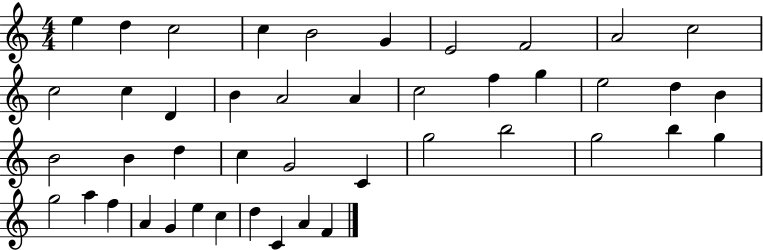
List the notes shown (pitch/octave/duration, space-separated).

E5/q D5/q C5/h C5/q B4/h G4/q E4/h F4/h A4/h C5/h C5/h C5/q D4/q B4/q A4/h A4/q C5/h F5/q G5/q E5/h D5/q B4/q B4/h B4/q D5/q C5/q G4/h C4/q G5/h B5/h G5/h B5/q G5/q G5/h A5/q F5/q A4/q G4/q E5/q C5/q D5/q C4/q A4/q F4/q